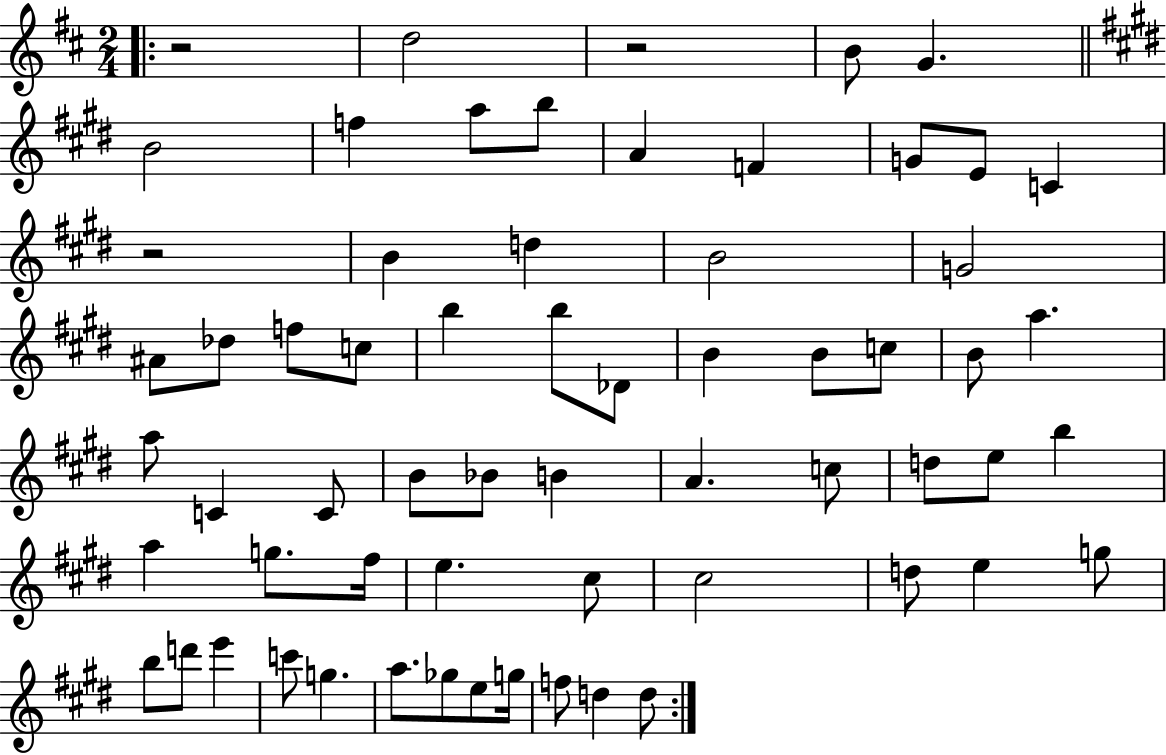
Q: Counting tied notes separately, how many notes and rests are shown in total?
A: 63